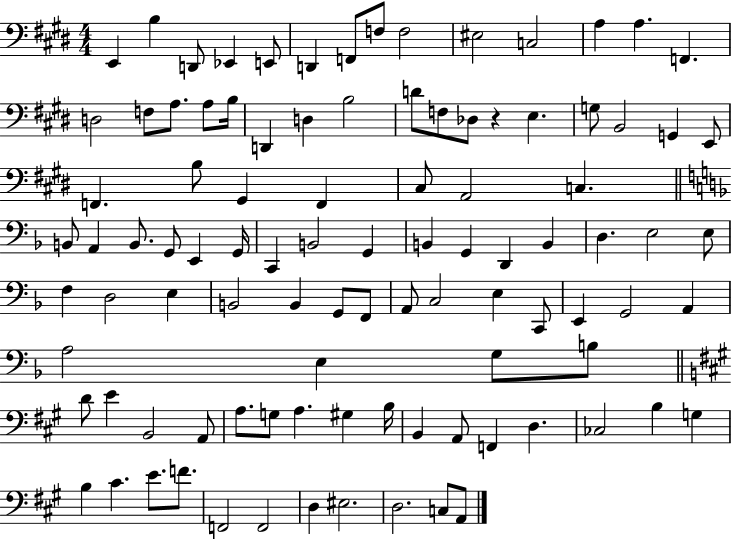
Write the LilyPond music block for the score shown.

{
  \clef bass
  \numericTimeSignature
  \time 4/4
  \key e \major
  e,4 b4 d,8 ees,4 e,8 | d,4 f,8 f8 f2 | eis2 c2 | a4 a4. f,4. | \break d2 f8 a8. a8 b16 | d,4 d4 b2 | d'8 f8 des8 r4 e4. | g8 b,2 g,4 e,8 | \break f,4. b8 gis,4 f,4 | cis8 a,2 c4. | \bar "||" \break \key d \minor b,8 a,4 b,8. g,8 e,4 g,16 | c,4 b,2 g,4 | b,4 g,4 d,4 b,4 | d4. e2 e8 | \break f4 d2 e4 | b,2 b,4 g,8 f,8 | a,8 c2 e4 c,8 | e,4 g,2 a,4 | \break a2 e4 g8 b8 | \bar "||" \break \key a \major d'8 e'4 b,2 a,8 | a8. g8 a4. gis4 b16 | b,4 a,8 f,4 d4. | ces2 b4 g4 | \break b4 cis'4. e'8. f'8. | f,2 f,2 | d4 eis2. | d2. c8 a,8 | \break \bar "|."
}